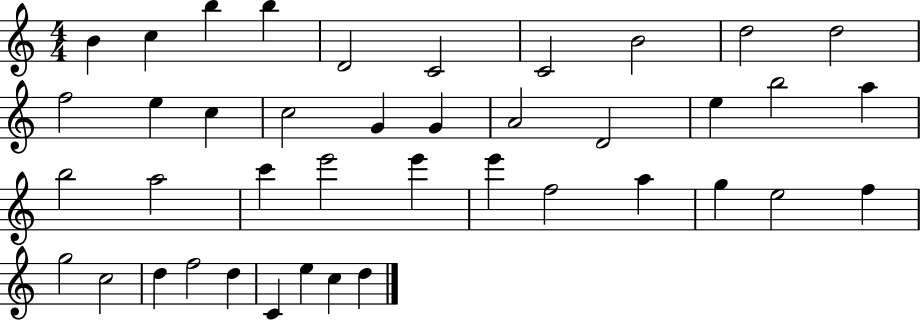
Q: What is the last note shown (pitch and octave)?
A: D5